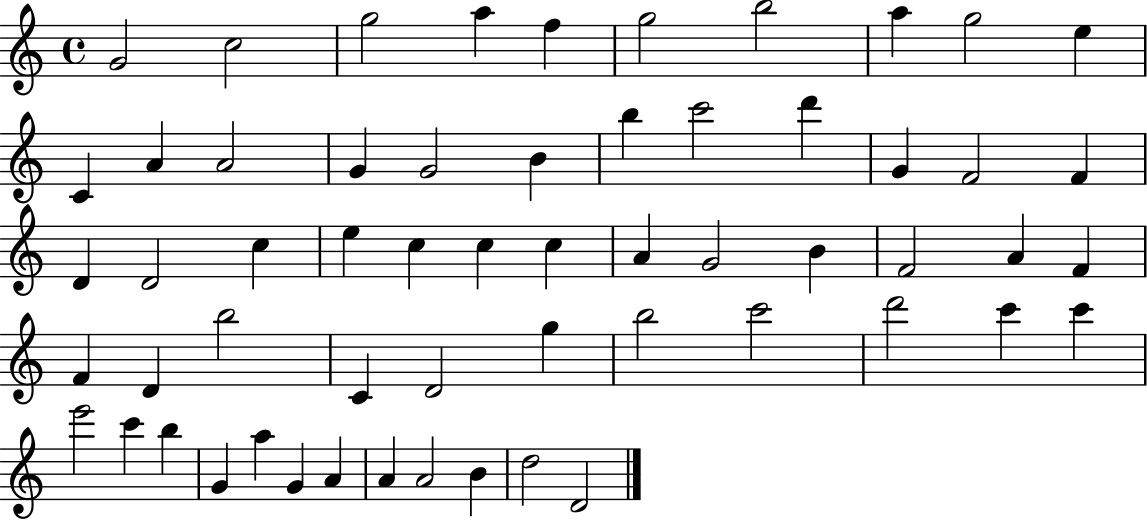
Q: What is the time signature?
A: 4/4